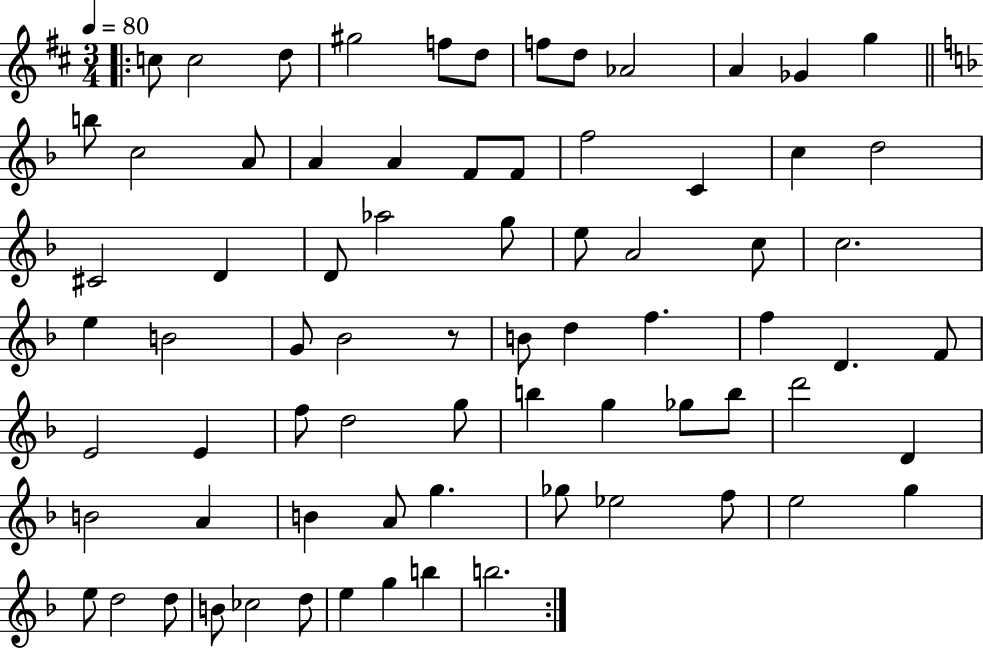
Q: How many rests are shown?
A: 1